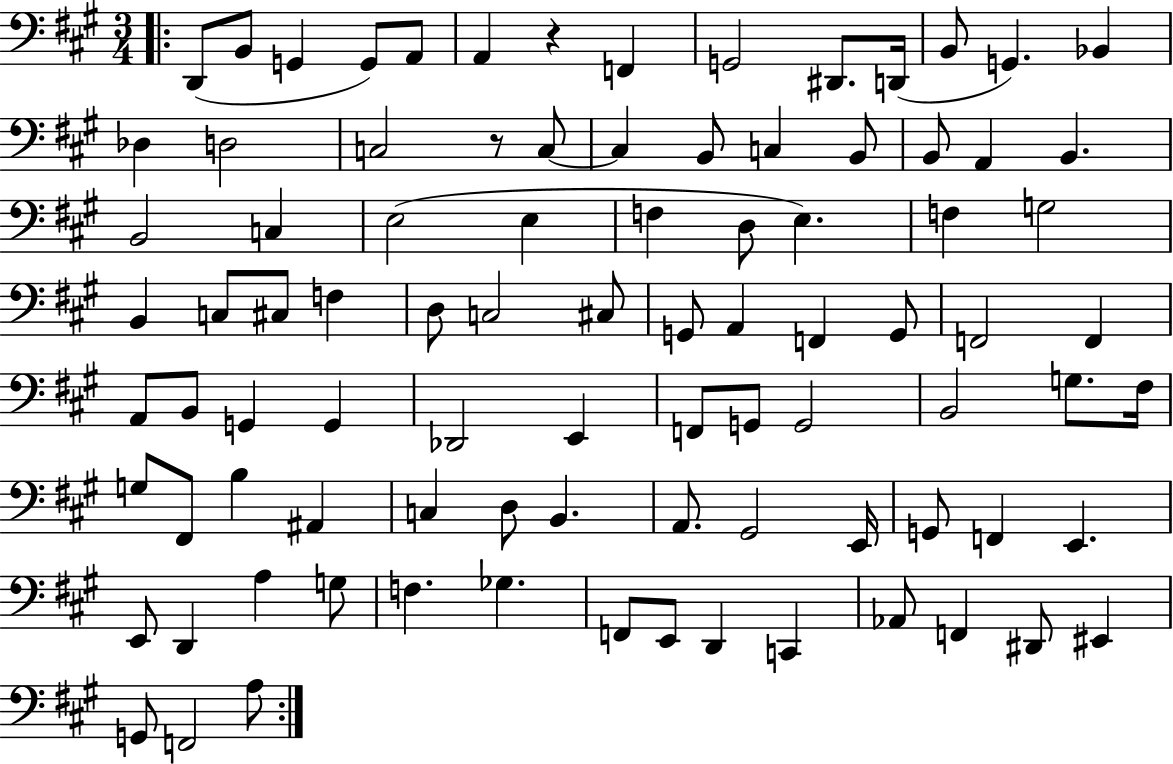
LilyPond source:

{
  \clef bass
  \numericTimeSignature
  \time 3/4
  \key a \major
  \repeat volta 2 { \bar ".|:" d,8( b,8 g,4 g,8) a,8 | a,4 r4 f,4 | g,2 dis,8. d,16( | b,8 g,4.) bes,4 | \break des4 d2 | c2 r8 c8~ | c4 b,8 c4 b,8 | b,8 a,4 b,4. | \break b,2 c4 | e2( e4 | f4 d8 e4.) | f4 g2 | \break b,4 c8 cis8 f4 | d8 c2 cis8 | g,8 a,4 f,4 g,8 | f,2 f,4 | \break a,8 b,8 g,4 g,4 | des,2 e,4 | f,8 g,8 g,2 | b,2 g8. fis16 | \break g8 fis,8 b4 ais,4 | c4 d8 b,4. | a,8. gis,2 e,16 | g,8 f,4 e,4. | \break e,8 d,4 a4 g8 | f4. ges4. | f,8 e,8 d,4 c,4 | aes,8 f,4 dis,8 eis,4 | \break g,8 f,2 a8 | }
}